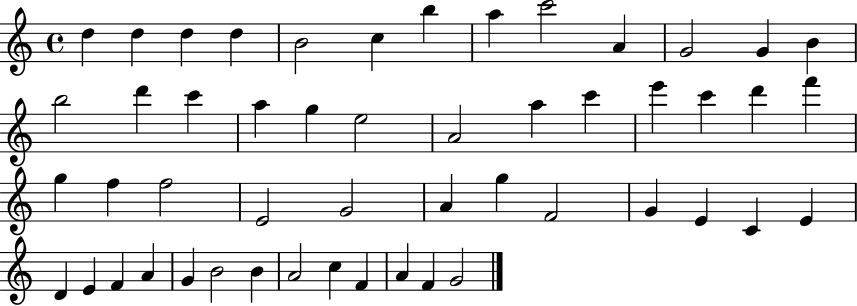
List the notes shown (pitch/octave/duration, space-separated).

D5/q D5/q D5/q D5/q B4/h C5/q B5/q A5/q C6/h A4/q G4/h G4/q B4/q B5/h D6/q C6/q A5/q G5/q E5/h A4/h A5/q C6/q E6/q C6/q D6/q F6/q G5/q F5/q F5/h E4/h G4/h A4/q G5/q F4/h G4/q E4/q C4/q E4/q D4/q E4/q F4/q A4/q G4/q B4/h B4/q A4/h C5/q F4/q A4/q F4/q G4/h